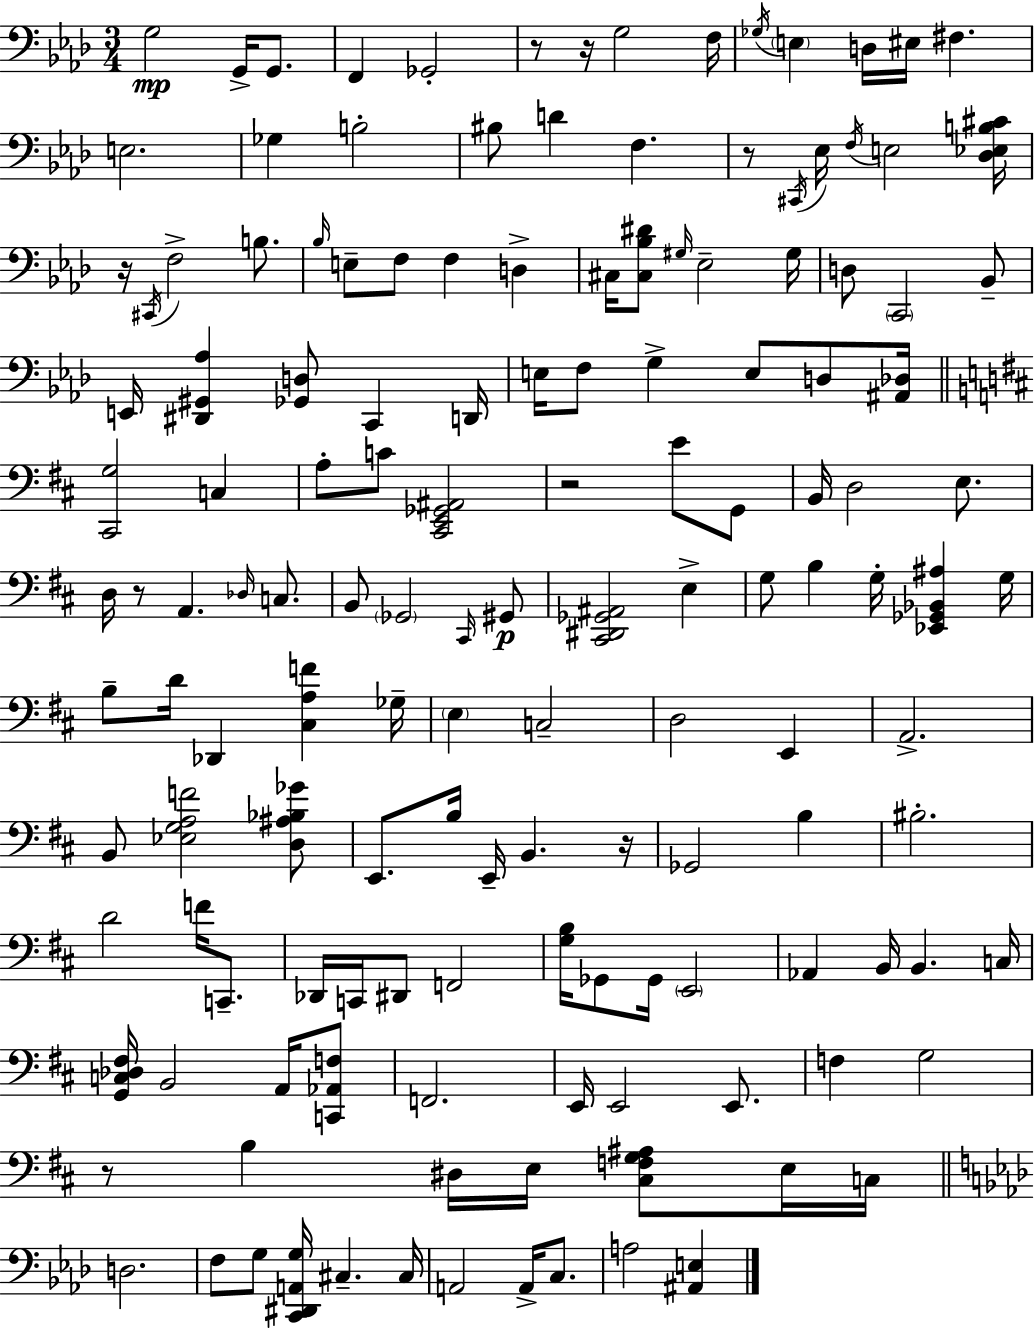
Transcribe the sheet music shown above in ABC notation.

X:1
T:
M:3/4
L:1/8
K:Ab clef=bass
!mp!G,4 !accent!G,,/2 G,,3/2 | F,,2 ._G,,4 | z z/2 G,4 F,/2 | {/_G,/2} =E,2 =D,/2 ^E,/2 ^F,3 |
=E,6 | _G,2 .=B,4 | ^B, =D2 F,3 | z {/^C,,/2} E,/2 {/F,/2} =E,4 [D,_E,=B,^C]/2 |
z/2 {/^C,,/2} !accent!F,4 =B,3/2 | {B,/2} !tenuto!=E, F, F,2 !accent!=D,2 | ^C,/2 [^C,B,^D] {^G,/2} !tenuto!E,4 ^G,/2 | =D, C,,4 !tenuto!B,, |
=E,,/2 [^D,,^G,,A,]2 [_G,,=D,] C,,2 =D,,/2 | =E,/2 F, !accent!G,2 =E, =D, [^A,,_D,]/2 ||
K:Bm clef=bass
[C,,G,]4 =C,2 | .A, =C [^C,,E,,_G,,^A,,]4 | z4 E G,, | B,,/2 D,4 E,3/2 |
D,/2 z A,,3 {_D,/2} =C,3/2 | B,, _G,,4 {C,,/2} !p!^G,, | [C,,^D,,_G,,^A,,]4 !accent!E,2 | G, B,2 .G,/2 [_E,,_G,,_B,,^A,]2 =G,/2 |
!tenuto!B, D/2 _D,,2 [C,A,=F]2 !tenuto!_G,/2 | E,2 !tenuto!=C,4 | D,4 E,,2 | !accent!A,,6 |
B,, [_E,G,A,=F]4 [D,^A,_B,_G] | E,,3/2 B,/2 !tenuto!E,,/2 B,,3 z/2 | _G,,4 B,2 | .^B,6 |
D4 =F/2 !tenuto!=C,,3/2 | _D,,/2 =C,,/2 ^D,, =F,,4 | [G,B,]/2 _G,, _G,,/2 E,,4 | _A,,2 B,,/2 B,,3 =C,/2 |
[G,,=C,_D,F,]/2 B,,4 A,,/2 [=C,,_A,,=F,] | =F,,6 | E,,/2 E,,4 E,,3/2 | =F,2 G,4 |
z B,2 ^D,/2 E,/2 [C,=F,G,^A,] E,/2 =C,/2 ||
K:Ab clef=bass
=D,6 | F, G, [C,,^D,,=A,,G,]/2 !tenuto!^C,3 ^C,/2 | =A,,4 !accent!=A,,/2 C,3/2 | =A,4 [^A,,=E,]2 |]